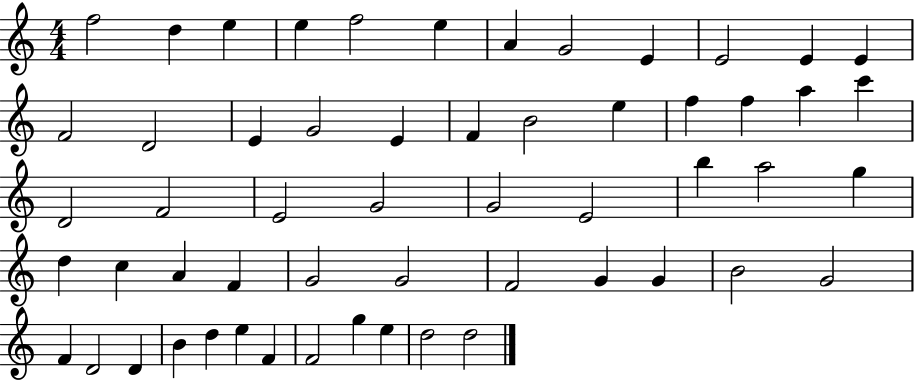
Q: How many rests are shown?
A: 0